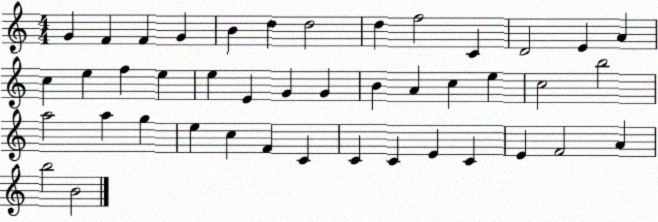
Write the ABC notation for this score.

X:1
T:
M:4/4
L:1/8
K:C
G2 F2 F2 G2 | B2 d2 d4 | d2 f4 C2 | D4 E2 A2 |
c2 e2 f2 e2 | e2 E2 G2 G2 | B2 A2 c2 e2 | c4 b4 |
a4 a2 g2 | e2 c2 F2 C2 | C2 C2 E2 C2 | E2 F4 A2 |
b4 B4 |]